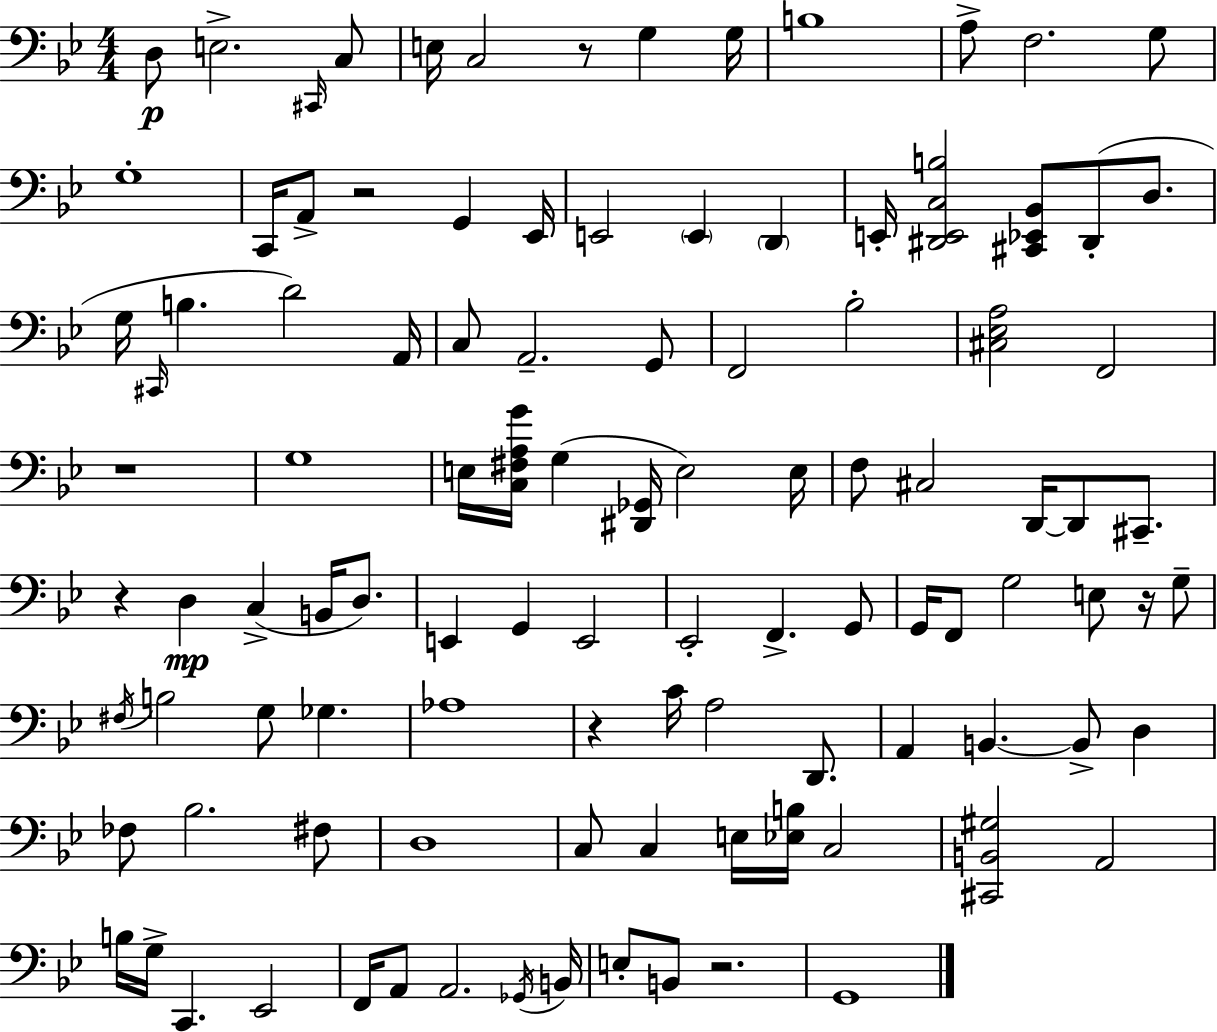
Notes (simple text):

D3/e E3/h. {C#2/s} C3/e E3/s C3/h R/e G3/q G3/s B3/w A3/e F3/h. G3/e G3/w C2/s A2/e R/h G2/q Eb2/s E2/h E2/q D2/q E2/s [D#2,E2,C3,B3]/h [C#2,Eb2,Bb2]/e D#2/e D3/e. G3/s {C#2/s} B3/q. D4/h A2/s C3/e A2/h. G2/e F2/h Bb3/h [C#3,Eb3,A3]/h F2/h R/w G3/w E3/s [C3,F#3,A3,G4]/s G3/q [D#2,Gb2]/s E3/h E3/s F3/e C#3/h D2/s D2/e C#2/e. R/q D3/q C3/q B2/s D3/e. E2/q G2/q E2/h Eb2/h F2/q. G2/e G2/s F2/e G3/h E3/e R/s G3/e {F#3/s} B3/h G3/e Gb3/q. Ab3/w R/q C4/s A3/h D2/e. A2/q B2/q. B2/e D3/q Fb3/e Bb3/h. F#3/e D3/w C3/e C3/q E3/s [Eb3,B3]/s C3/h [C#2,B2,G#3]/h A2/h B3/s G3/s C2/q. Eb2/h F2/s A2/e A2/h. {Gb2/s} B2/s E3/e B2/e R/h. G2/w